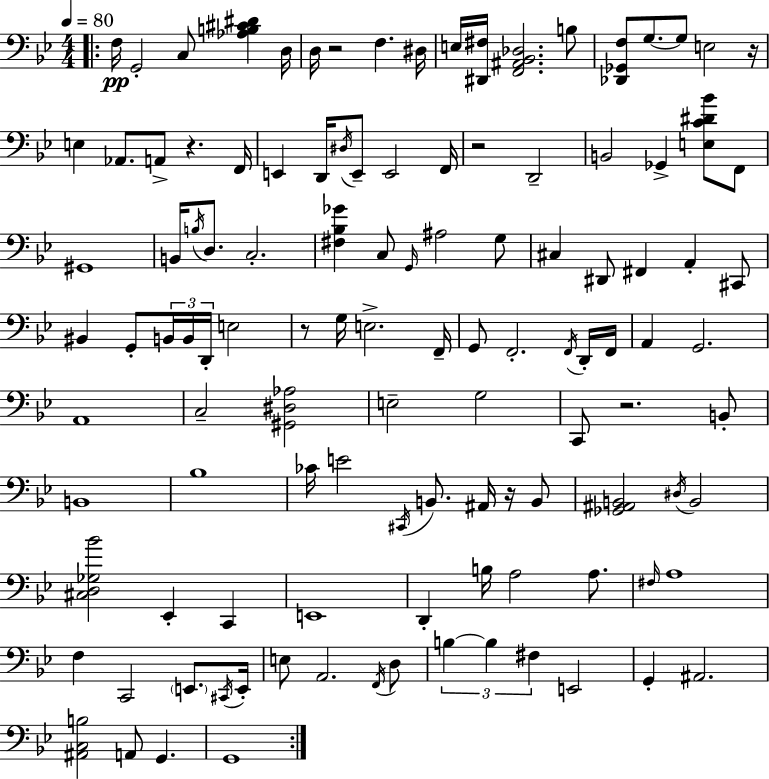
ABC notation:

X:1
T:
M:4/4
L:1/8
Q:1/4=80
K:Gm clef=bass
|: !pp!F,/2 .G,,4 C, [_A,=B,^C^D]2 =D,/2 | D,/2 z4 F,3 ^D,/2 | =E,/2 [^D,,^F,]/2 [=F,,^A,,B,,_D,]6 =B, | [_D,,_G,,F,] =G,3/2- =G, =E,4 z/2 |
=E,2 _A,,3/2 !accent!=A,, z3 F,,/2 | =E,,2 D,,/2 {/^D,/2} !tenuto!=E,, =E,,4 F,,/2 | z4 !tenuto!D,,4 | =B,,4 !accent!_G,,2 [=E,C^D_B] F,, |
^G,,8 | =B,,/2 {/=B,/2} D,3/2 .C,6 | [^F,B,_G]2 C, {=G,,/2} ^A,4 =G, | ^C,2 ^D,, ^F,,2 .A,,2 ^C,, |
^B,,2 .G,, (3=B,,/2 =B,,/2 .D,,/2 =E,4 | z G,/2 !accent!=E,6 !tenuto!F,,/2 | G,, .F,,6 {/F,,/2} .D,,/2 F,,/2 | A,,2 G,,6 |
A,,8 | !tenuto!C,4 [^G,,^D,_A,]4 | !tenuto!=E,4 G,4 | C,, z6 .=B,, |
=B,,8 | B,8 | _C/2 =E4 {/^C,,/2} =B,,3/2 ^A,,/2 z/2 =B,, | [_G,,^A,,=B,,]4 {/^D,/2} =B,,4 |
[^C,D,_G,B]4 .E,,2 =C,,2 | =E,,8 | .D,,2 =B,/2 A,4 A,3/2 | {^F,/2} A,8 |
F,2 C,,4 =E,,3/2 {/^C,,/2} .=E,,/2 | =E, A,,6 {/F,,/2} D, | (3=B,2- =B,2 ^F,2 =E,,4 | .G,,2 ^A,,6 |
[^A,,C,=B,]4 =A,, G,,3 | G,,8 :|